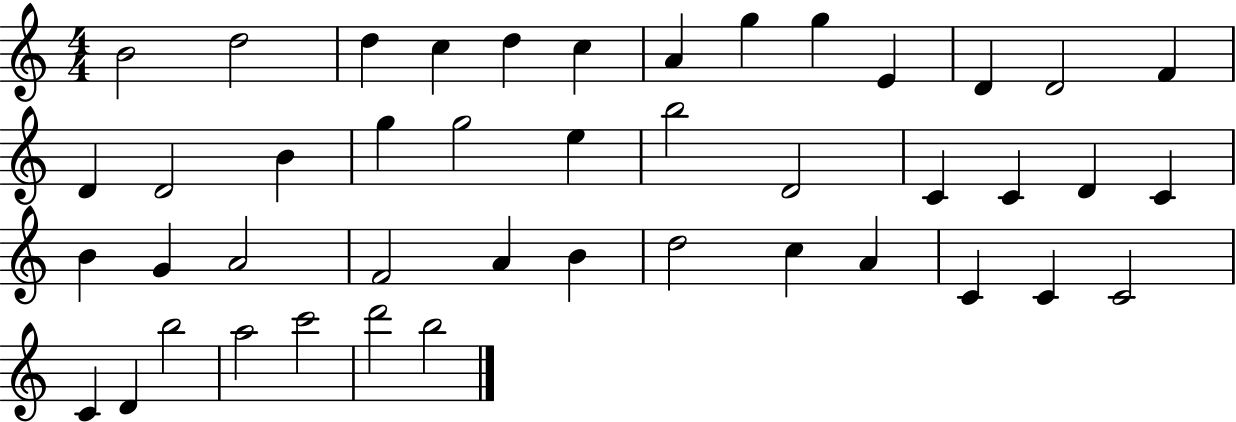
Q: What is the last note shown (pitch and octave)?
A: B5